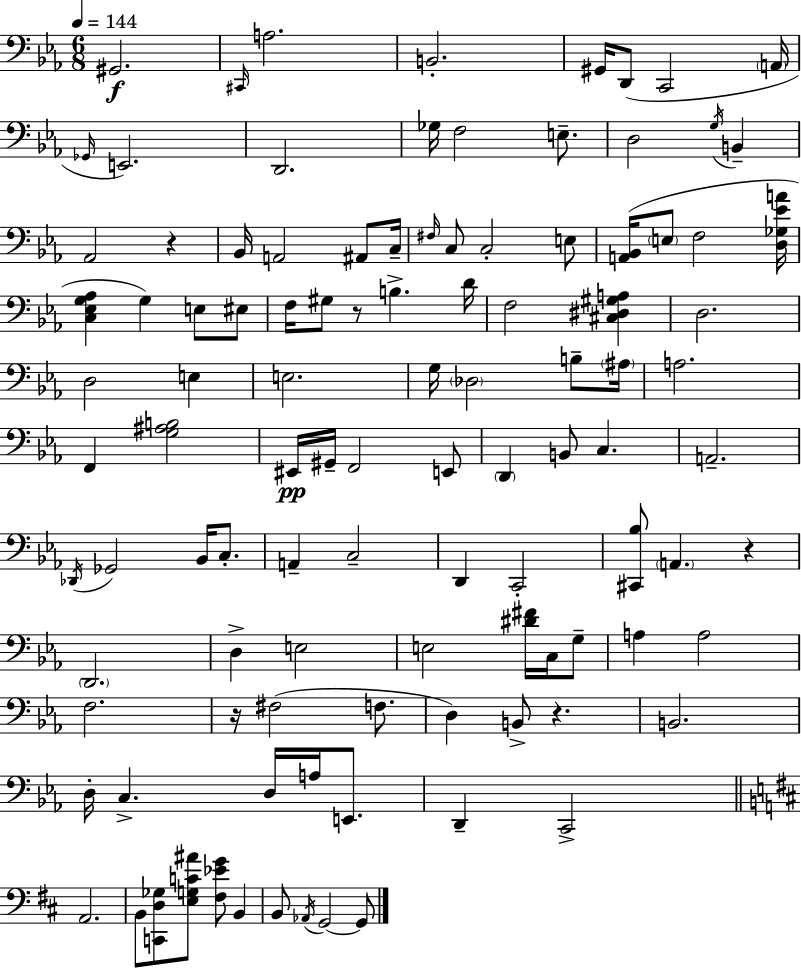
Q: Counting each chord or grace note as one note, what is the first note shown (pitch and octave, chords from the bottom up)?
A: G#2